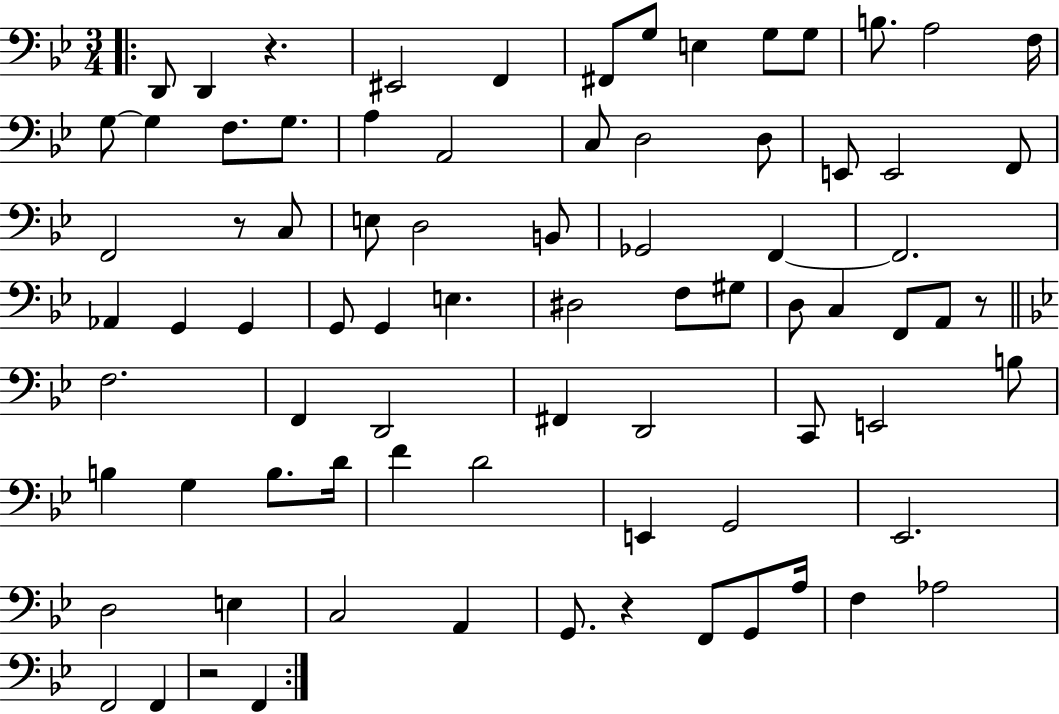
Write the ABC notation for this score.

X:1
T:
M:3/4
L:1/8
K:Bb clef=bass
|: D,, D,,2 z3 | ^E,,4 F,,2 | ^F,, G, =E,2 G, G, | =B,3/2 A,4 F,/2 |
G,- G,2 F,3/2 G,3/2 | A,2 A,,4 | C, D,4 D, | =E,, =E,,4 F,, |
F,,4 z C, | =E, D,4 =B,, | _G,,4 F,,2- | F,,6 |
_A,,2 G,,2 G,,2 | G,, G,,2 =E,3 | ^D,4 F, ^G, | D, C,2 F,, A,, z ||
K:Bb clef=bass
F,6 | F,,2 D,,4 | ^F,,2 D,,4 | C,, =E,,4 =B, |
=B,2 G,2 =B,3/2 D/2 | F2 D4 | =E,,2 G,,4 | E,,6 |
D,4 =E,2 | C,4 A,,2 | G,,3/2 z2 F,, G,, A,/2 | F,2 _A,4 |
F,,4 F,,2 | z4 F,,2 :|